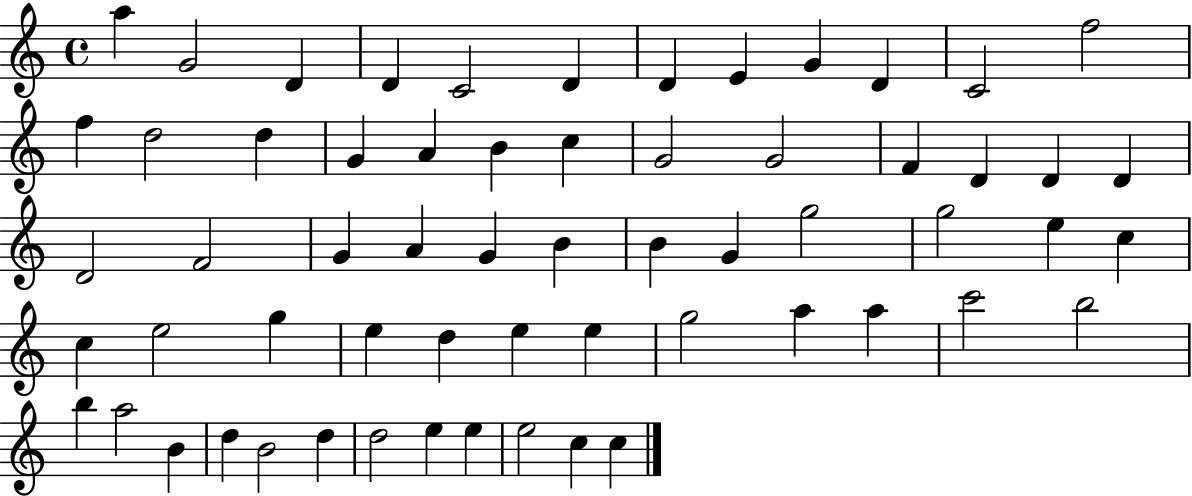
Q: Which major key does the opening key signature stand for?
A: C major